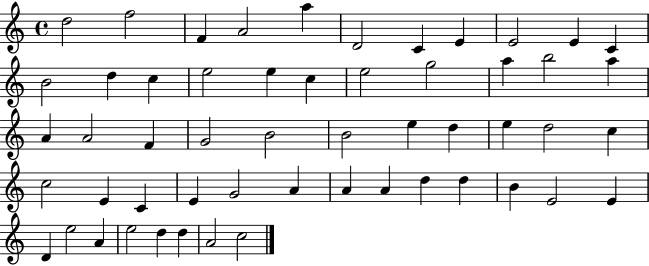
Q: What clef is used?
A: treble